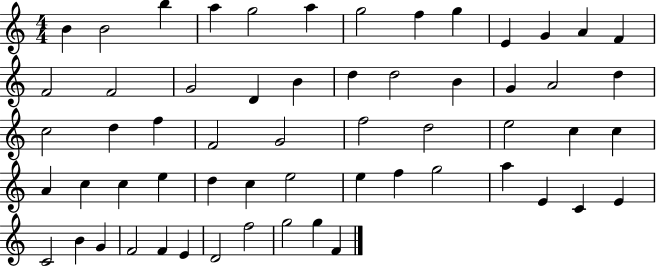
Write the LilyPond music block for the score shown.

{
  \clef treble
  \numericTimeSignature
  \time 4/4
  \key c \major
  b'4 b'2 b''4 | a''4 g''2 a''4 | g''2 f''4 g''4 | e'4 g'4 a'4 f'4 | \break f'2 f'2 | g'2 d'4 b'4 | d''4 d''2 b'4 | g'4 a'2 d''4 | \break c''2 d''4 f''4 | f'2 g'2 | f''2 d''2 | e''2 c''4 c''4 | \break a'4 c''4 c''4 e''4 | d''4 c''4 e''2 | e''4 f''4 g''2 | a''4 e'4 c'4 e'4 | \break c'2 b'4 g'4 | f'2 f'4 e'4 | d'2 f''2 | g''2 g''4 f'4 | \break \bar "|."
}